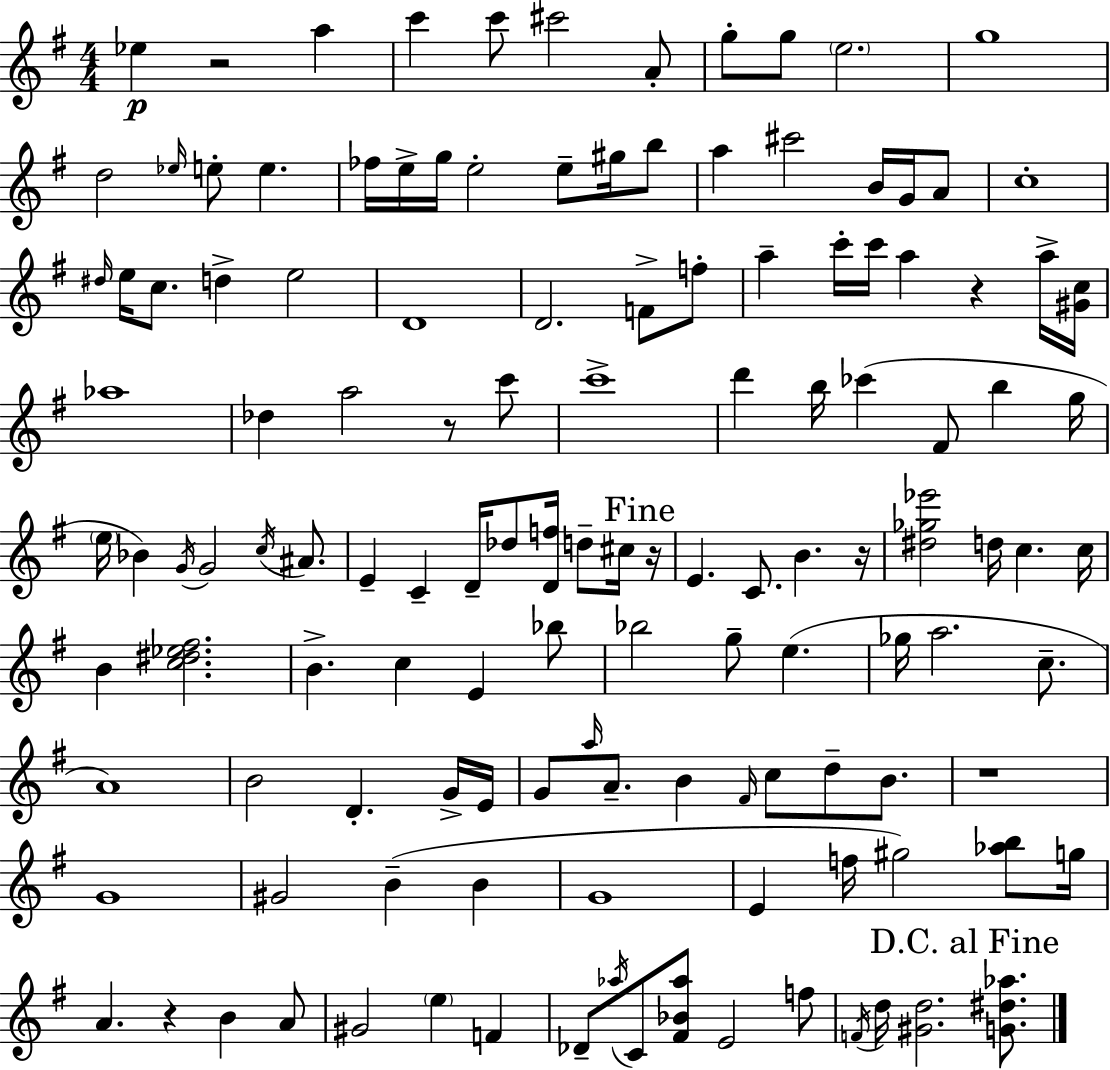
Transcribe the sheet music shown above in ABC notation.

X:1
T:
M:4/4
L:1/8
K:Em
!p!_e2 z4 a2 | c'2 c' ^c'4 .A | .g g e6 | g8 |
d4 {_e/2} .=e =e3 | _f/2 !accent!e/2 g/2 .e4 !tenuto!e ^g/2 b | a2 ^c'4 B/2 G/2 A | .c8 |
{^d/2} e/2 c3/2 !accent!=d2 e4 | D8 | D6 !accent!=F .=f | !tenuto!a2 .c'/2 c'/2 a2 z2 !accent!a/2 [^Gc]/2 |
_a8 | _d2 a4 z c' | !accent!c'8 | d'2 b/2 (_c'2 F b2 g/2 |
e/2 _B2) {/G/2} G4 {/c/2} ^A3/2 | !tenuto!E2 !tenuto!C2 !tenuto!D/2 _d [=D=f]/2 !tenuto!=d ^c/2 z/2 "^Fine"| E3 C3/2 B3 z/2 | [^d_g_e']4 =d/2 c3 c/2 |
B2 [c^d_ef]6 | !accent!B3 c2 E2 _b | _b4 !tenuto!g (e3 | _g/2 a6 !tenuto!c3/2 |
A8) | B4 .D3 !accent!G/2 E/2 | G {a/2} !tenuto!A3/2 B2 {F/2} c !tenuto!d B3/2 | z8 |
G8 | ^G4 (!tenuto!B2 B2 | G8 | E2 =f/2 ^g4) [_ab] =g/2 |
A3 z2 B2 A | ^G4 e2 =F2 | !tenuto!_D {/_a/2} C [F_B_a] E4 =f | {/=F/2} d/2 [^Gd]6 [=G^d_a]3/2 "^D.C. al Fine"|]